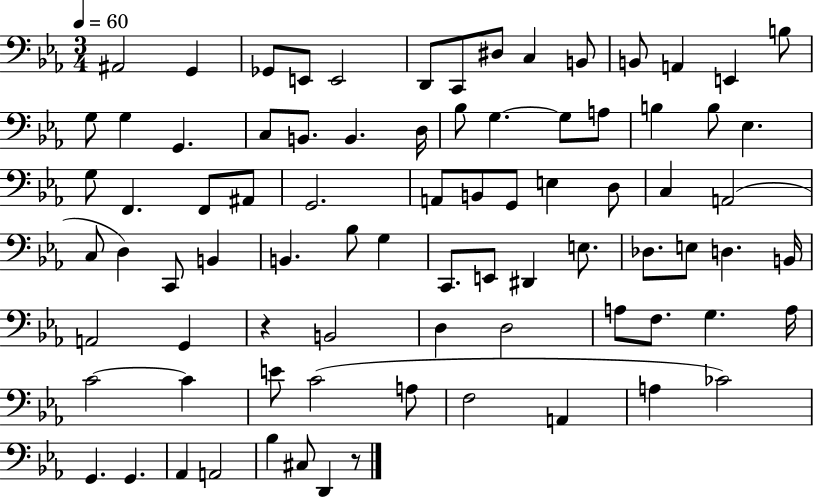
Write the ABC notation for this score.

X:1
T:
M:3/4
L:1/8
Q:1/4=60
K:Eb clef=bass
^A,,4 G,,2 | _G,, =E,, =E,,4 | D,, C,, ^D, C,2 =B,, | =B,, =A,,2 =E,,2 =B, |
G, G,2 G,,3 | C, =B,,3/2 =B,,3 D,/2 | B, G,3- G, =A, | =B,2 =B, E,3 |
G, F,,3 F,, ^A,, | G,,6 | =A,, =B,, G,, =E,2 D, | C,2 (=A,,4 |
C, D,2) C,, =B,,2 | =B,,3 _B, G,2 | C,,3/2 =E,, ^D,,2 =E,3/2 | _D,3/2 =E, =D,3 =B,,/2 |
=A,,4 G,,2 | z2 =B,,4 | D,2 D,4 | =A, F,3/2 G,3 =A,/2 |
C4- C2 | =E (C4 =A, | F,4 =A,,2 | =A,2 _C4) |
G,,3 G,,3 | A,,2 =A,,4 | B,2 ^C, D,,2 z |]